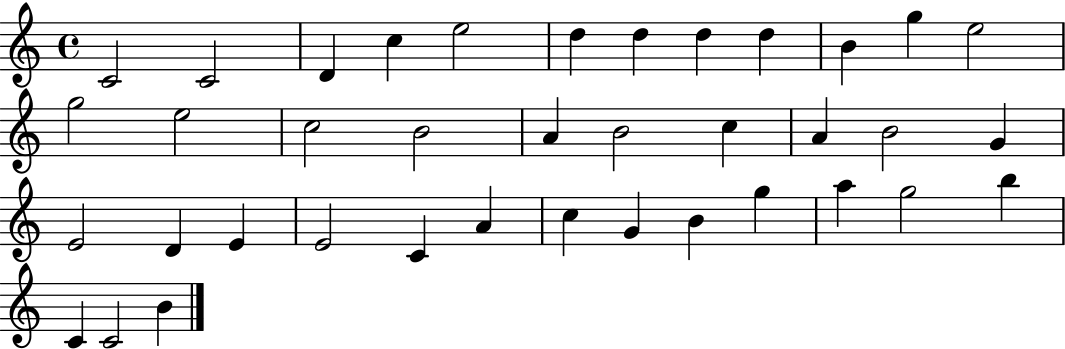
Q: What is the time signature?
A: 4/4